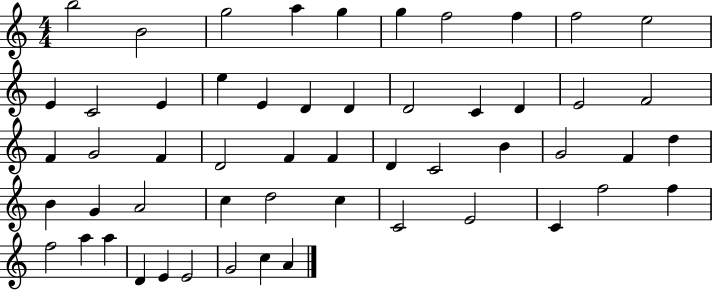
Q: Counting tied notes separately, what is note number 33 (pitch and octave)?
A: F4